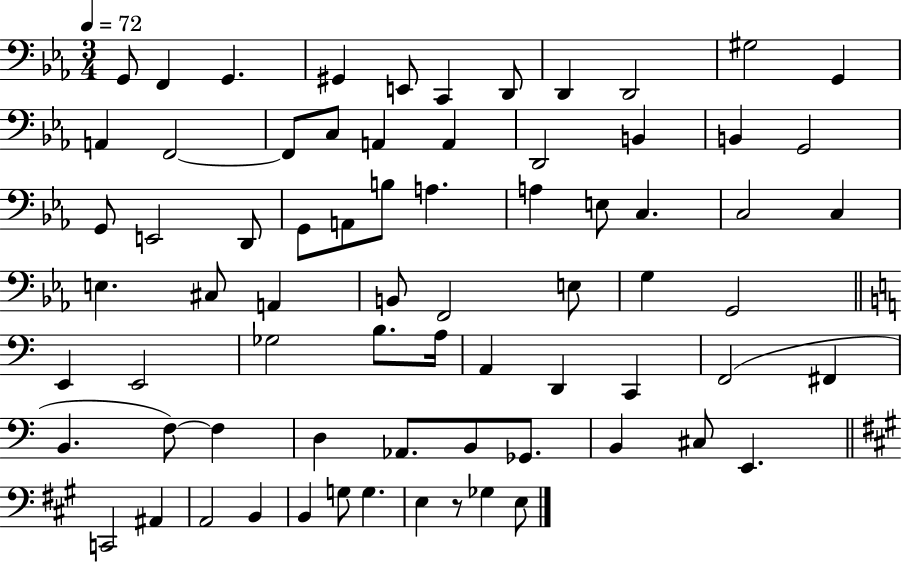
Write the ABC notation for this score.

X:1
T:
M:3/4
L:1/8
Q:1/4=72
K:Eb clef=bass
G,, F,,2 G,,3 | ^G,,2 =E,, C,,2 D,, | D,,2 D,,4 | ^G,4 =G,,2 |
=A,,2 F,,4- | F,, C, =A,,2 =A,,2 | D,,4 =B,,2 | =B,,2 G,,4 |
G,, =E,,4 D,, | G,, =A,, =B, =A,3 | =A,2 =E, C,3 | C,4 C,2 |
=E,3 ^C, =A,,2 | =B,, F,,4 =E, | G,2 G,,4 ||
K:C clef=bass
E,,2 E,,4 | _G,4 B,3/2 A,/2 | A,,2 D,,2 C,,2 | (F,,4 ^F,,2 |
B,,3 F,-) F,2 | D,2 _A,,3/2 B,, _G,,3/2 | B,,2 ^C, E,,3 ||
K:A clef=bass
=C,,4 ^A,,2 | A,,4 B,,2 | B,,2 =G, =G,3 | E,2 z _G,2 E, |]